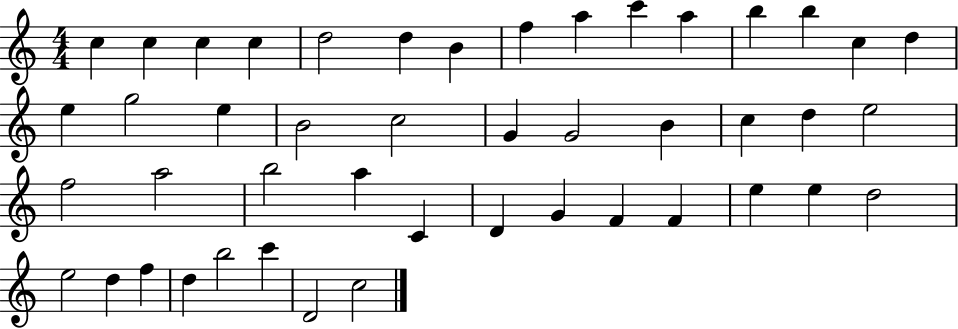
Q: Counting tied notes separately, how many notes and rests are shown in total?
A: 46